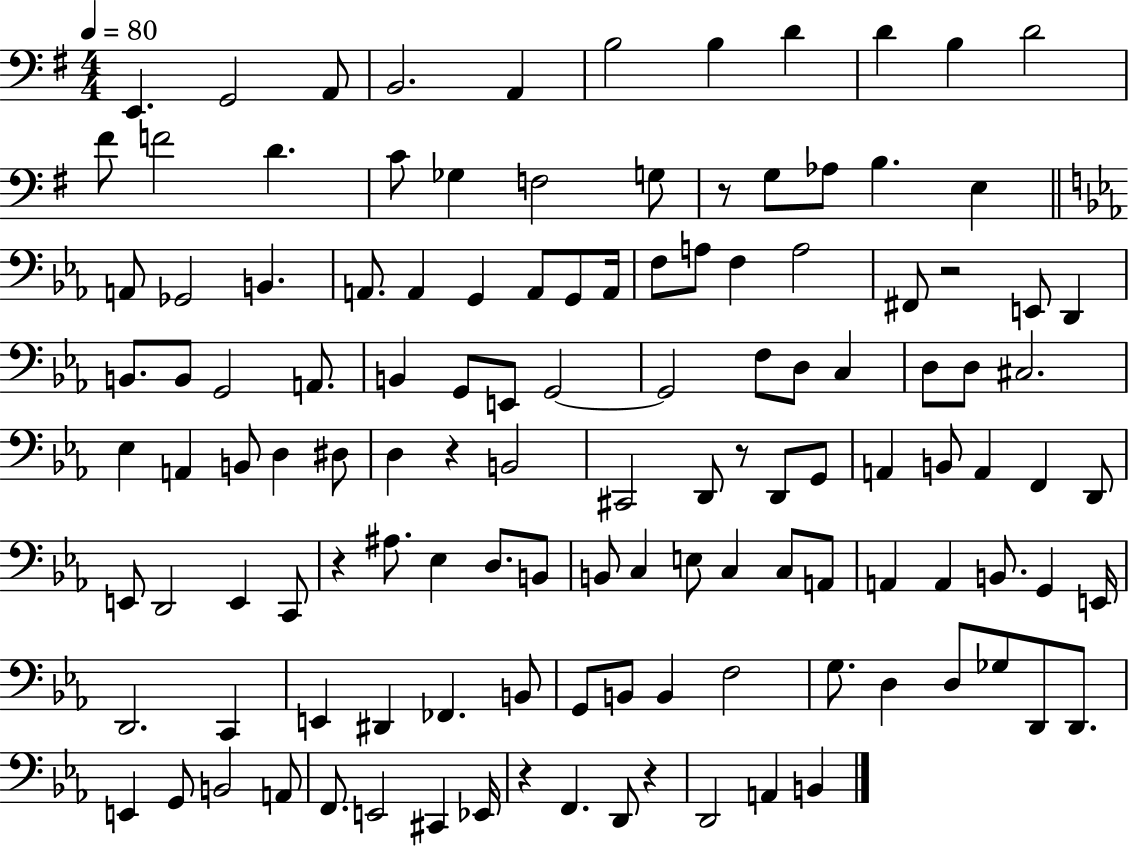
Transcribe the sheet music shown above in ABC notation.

X:1
T:
M:4/4
L:1/8
Q:1/4=80
K:G clef=bass
E,,3 G,,4 A,, | B,,6 A,,2 | B,4 B,2 D2 | D2 B,2 D4 |
F =F4 D3 | C _G,2 =F,4 =G, | z G, _A, B,3 E,2 ||
K:Cm clef=bass
=A,, _G,,4 =B,,3 | =A,,3/2 =A,,2 G,,2 =A,, G,, =A,,/2 | F, =A, F,2 =A,4 | ^F,, z4 =E,, D,,2 |
=B,,3/2 =B,, G,,4 =A,,3/2 | =B,,2 G,, =E,, G,,4- | G,,4 F, D, C,2 | D, D, ^C,6 |
E,2 =A,,2 =B,, D,2 ^D, | D,2 z2 =B,,4 | ^C,,4 D,, z D,, G,, | =A,,2 =B,, =A,,2 F,,2 D,, |
=E,, D,,4 =E,,2 C,, | z2 ^A,3/2 E,2 D,3/2 =B,, | =B,, C,2 =E, C,2 C, =A,, | =A,,2 =A,,2 =B,,3/2 G,,2 =E,,/2 |
D,,6 C,,2 | =E,,2 ^D,,2 _F,,3 =B,, | G,, =B,, =B,,2 F,4 | G,3/2 D,2 D, _G, D,, D,,3/2 |
=E,,2 G,, =B,,4 =A,, | F,,3/2 =E,,4 ^C,,2 _E,,/2 | z2 F,,3 D,, z2 | D,,4 =A,,2 =B,,2 |]